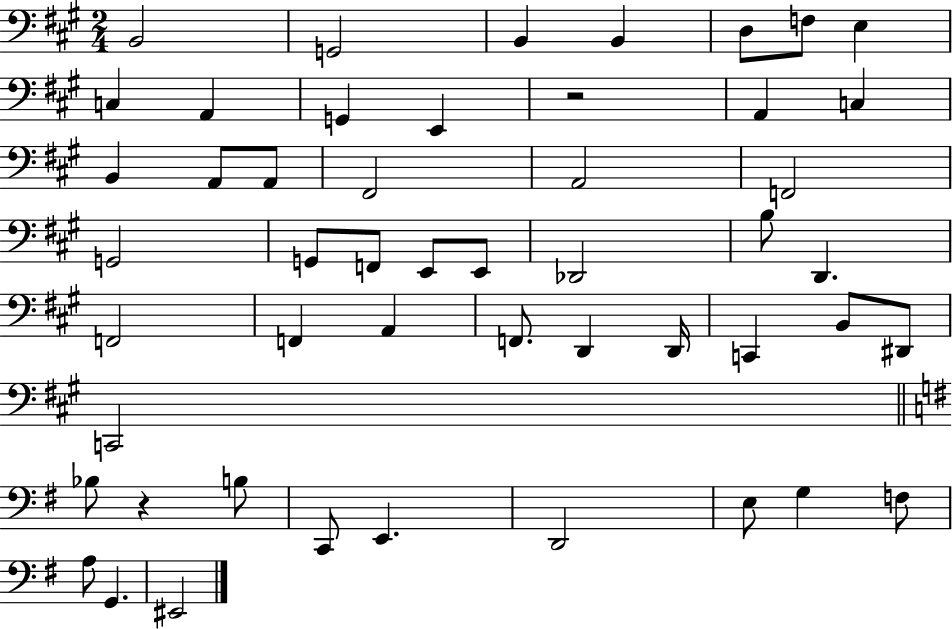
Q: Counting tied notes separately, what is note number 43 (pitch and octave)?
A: E3